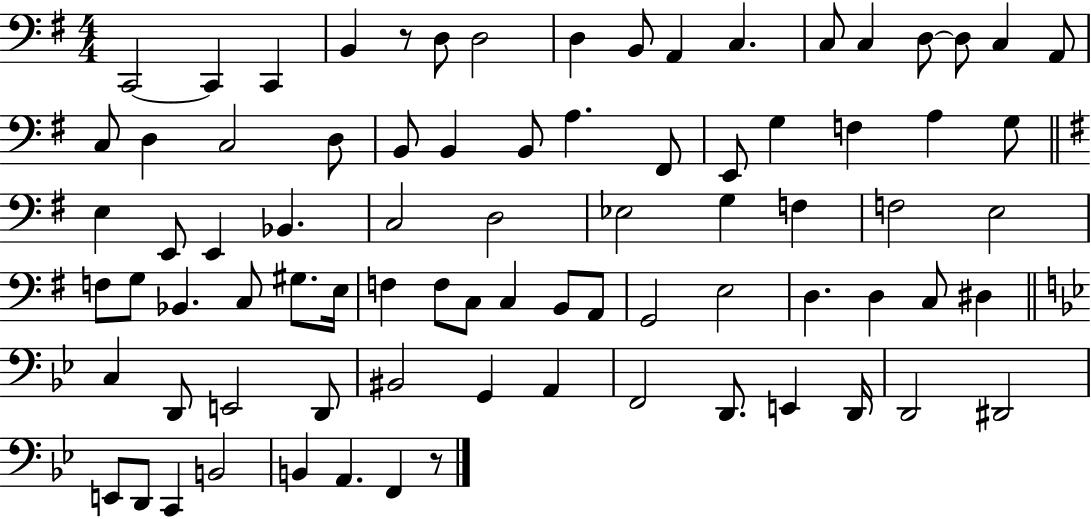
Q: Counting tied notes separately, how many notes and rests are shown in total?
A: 81